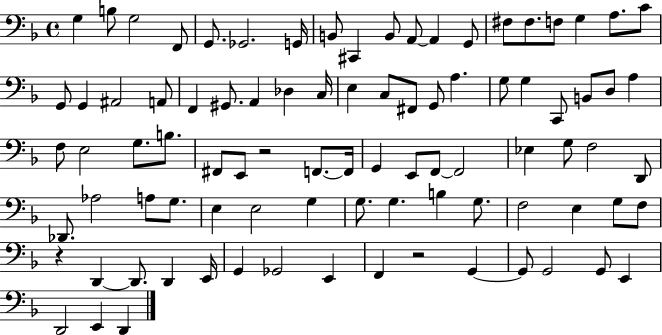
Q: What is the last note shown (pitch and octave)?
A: D2